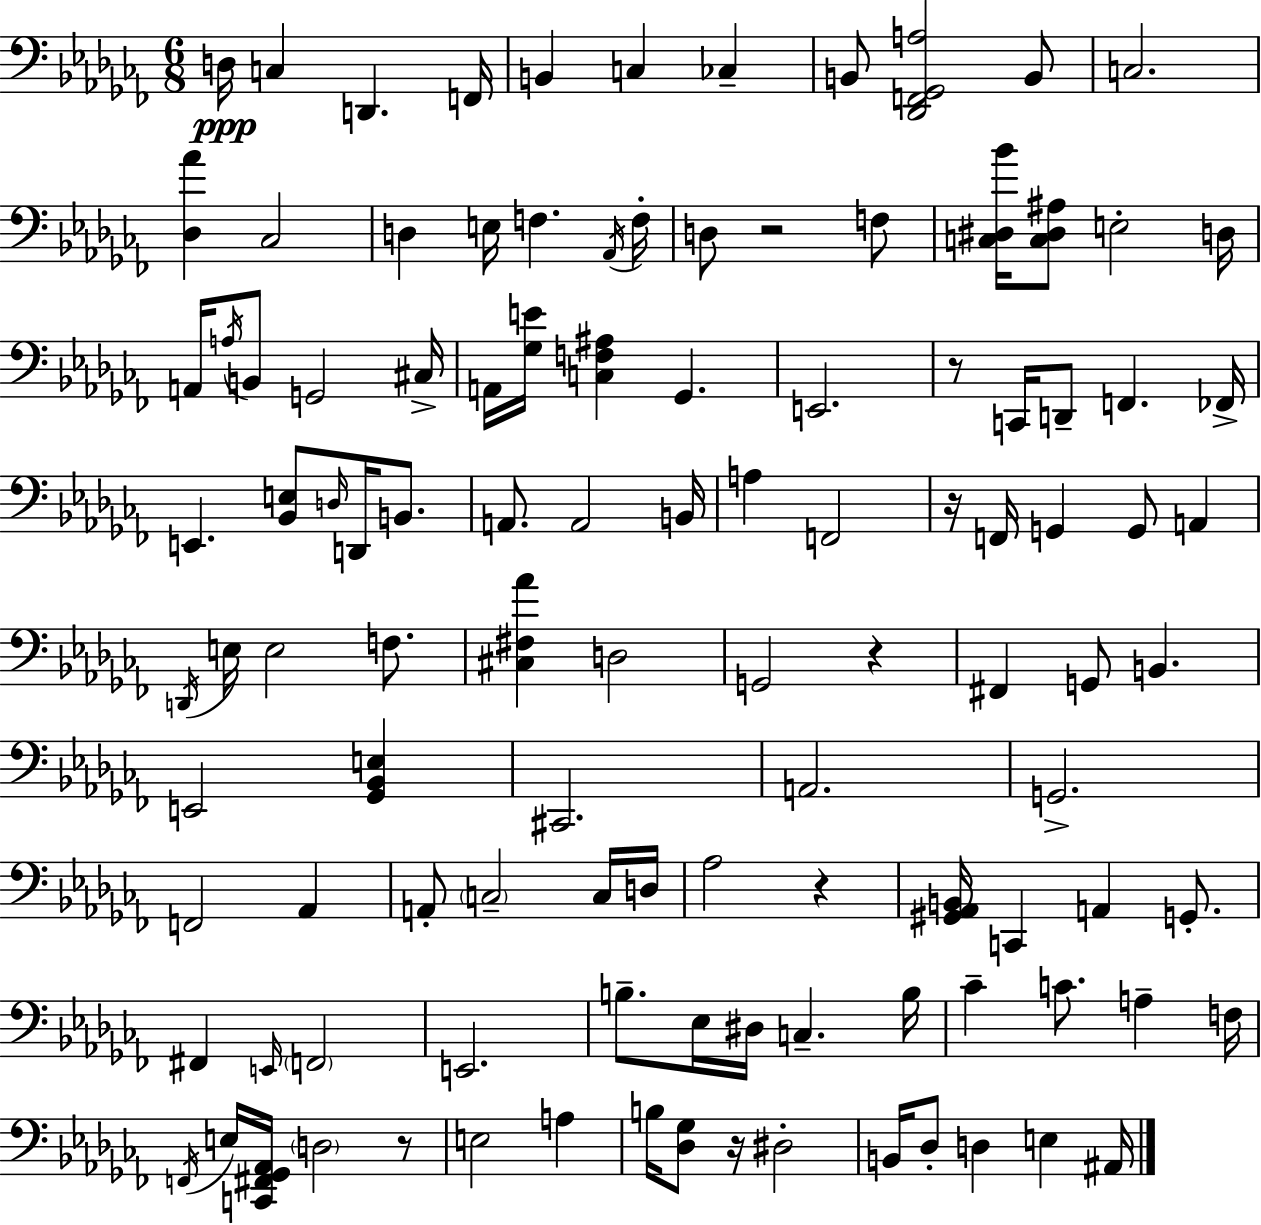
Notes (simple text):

D3/s C3/q D2/q. F2/s B2/q C3/q Cb3/q B2/e [Db2,F2,Gb2,A3]/h B2/e C3/h. [Db3,Ab4]/q Cb3/h D3/q E3/s F3/q. {Ab2/s} F3/s D3/e R/h F3/e [C3,D#3,Bb4]/s [C3,D#3,A#3]/e E3/h D3/s A2/s {A3/s} B2/e G2/h C#3/s A2/s [Gb3,E4]/s [C3,F3,A#3]/q Gb2/q. E2/h. R/e C2/s D2/e F2/q. Fb2/s E2/q. [Bb2,E3]/e {D3/s} D2/s B2/e. A2/e. A2/h B2/s A3/q F2/h R/s F2/s G2/q G2/e A2/q {D2/s} E3/s E3/h F3/e. [C#3,F#3,Ab4]/q D3/h G2/h R/q F#2/q G2/e B2/q. E2/h [Gb2,Bb2,E3]/q C#2/h. A2/h. G2/h. F2/h Ab2/q A2/e C3/h C3/s D3/s Ab3/h R/q [G#2,Ab2,B2]/s C2/q A2/q G2/e. F#2/q {E2/s} F2/h E2/h. B3/e. Eb3/s D#3/s C3/q. B3/s Cb4/q C4/e. A3/q F3/s {F2/s} E3/s [C2,F#2,Gb2,Ab2]/s D3/h R/e E3/h A3/q B3/s [Db3,Gb3]/e R/s D#3/h B2/s Db3/e D3/q E3/q A#2/s